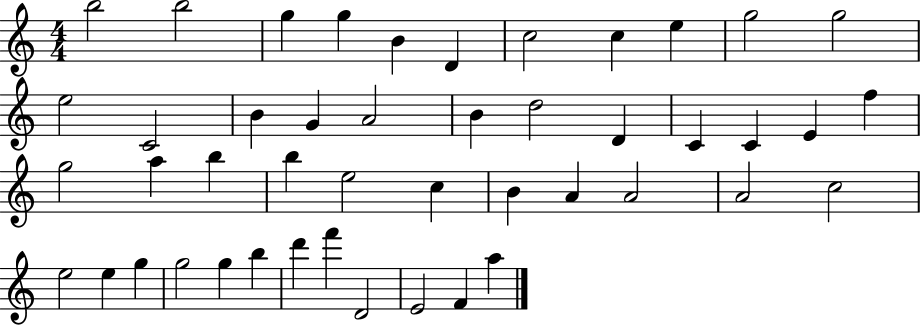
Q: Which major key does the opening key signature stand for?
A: C major